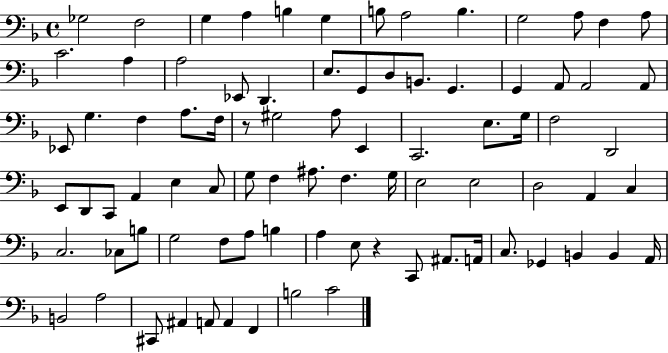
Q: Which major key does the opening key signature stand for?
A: F major